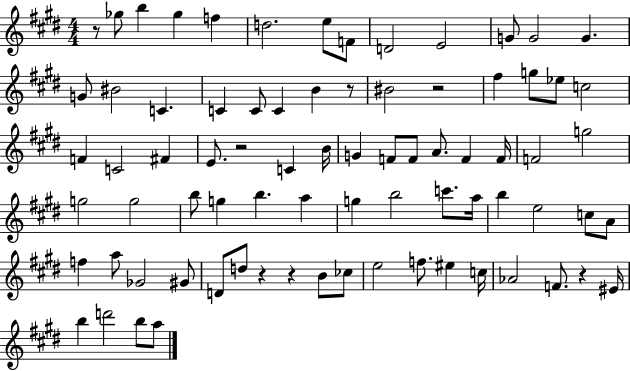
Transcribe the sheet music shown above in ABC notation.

X:1
T:
M:4/4
L:1/8
K:E
z _g b2 _g2 =f2 | =d6 e =F | =D4 E4 | =G =G4 =G3 |
=G ^B4 =C3 | =C2 =C =C2 B2 z | ^B4 z4 | f2 =g _e =c4 |
=F2 =C4 ^F2 | E3/2 z4 =C2 B/2 | =G2 =F =F A3/2 =F2 =F/2 | =F4 =g4 |
=g4 =g4 | b =g2 b3 a2 | =g2 b4 =c'3/2 a/2 | b2 e4 =c A |
=f2 a _G4 ^G | =D =d z2 z2 B _c | e4 =f3/2 ^e2 =c/2 | _A4 =F3/2 z2 ^E/2 |
b2 =d'4 b a |]